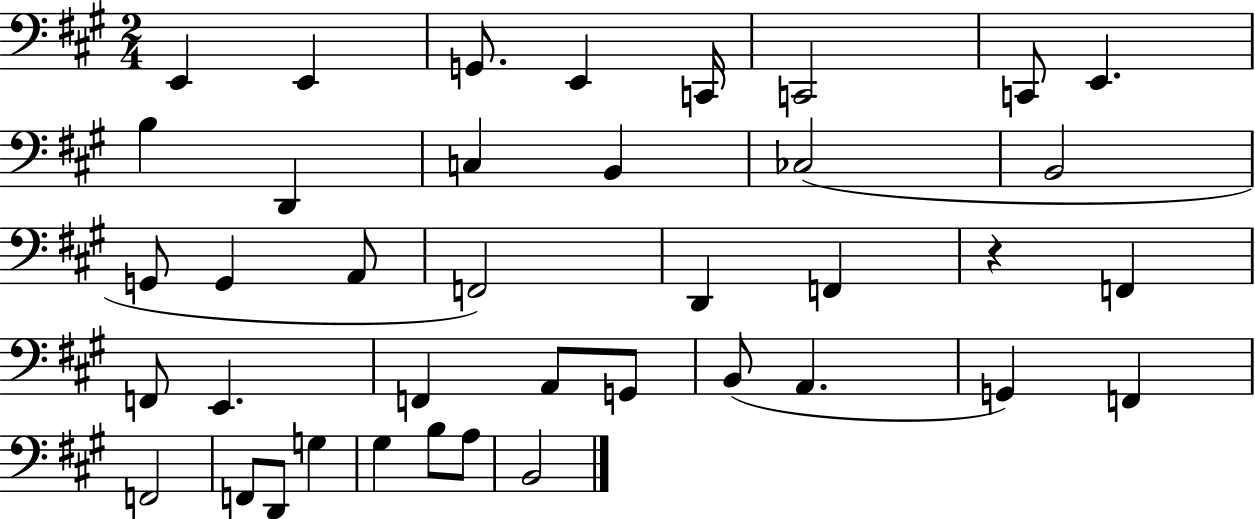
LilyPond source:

{
  \clef bass
  \numericTimeSignature
  \time 2/4
  \key a \major
  e,4 e,4 | g,8. e,4 c,16 | c,2 | c,8 e,4. | \break b4 d,4 | c4 b,4 | ces2( | b,2 | \break g,8 g,4 a,8 | f,2) | d,4 f,4 | r4 f,4 | \break f,8 e,4. | f,4 a,8 g,8 | b,8( a,4. | g,4) f,4 | \break f,2 | f,8 d,8 g4 | gis4 b8 a8 | b,2 | \break \bar "|."
}